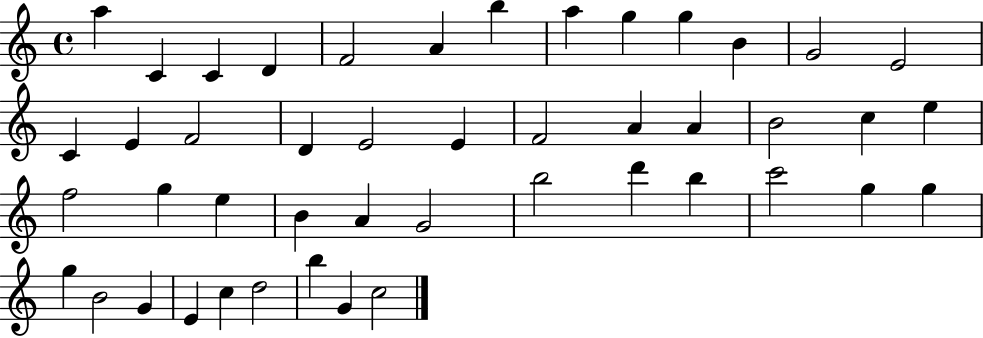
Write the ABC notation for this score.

X:1
T:
M:C
L:1/8
K:C
a2 C2 C2 D2 | F4 A2 b2 | a2 g2 g2 B2 | G4 E4 |
C2 E2 F4 | D2 E4 E2 | F4 A2 A2 | B4 c2 e2 |
f4 g2 e2 | B2 A2 G4 | b4 d'2 b2 | c'4 g2 g2 |
g2 B4 G2 | E2 c2 d4 | b2 G2 c4 |]